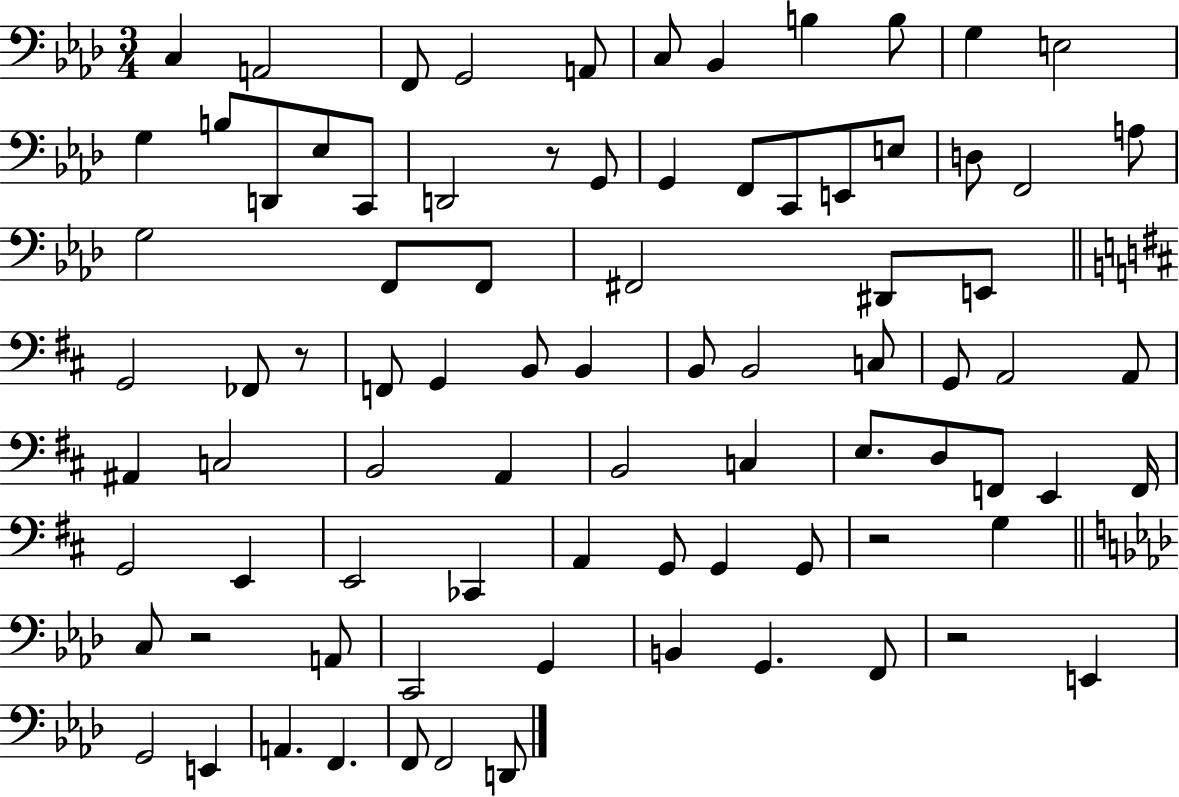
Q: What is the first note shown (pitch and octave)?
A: C3